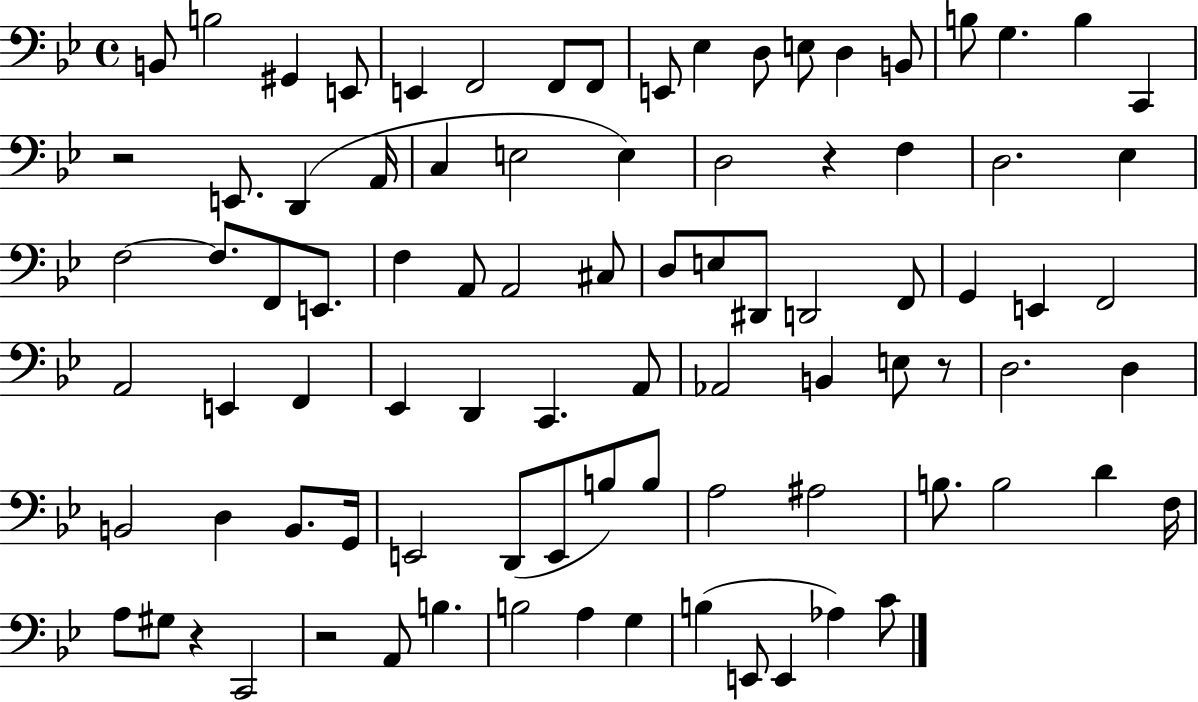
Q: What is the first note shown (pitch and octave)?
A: B2